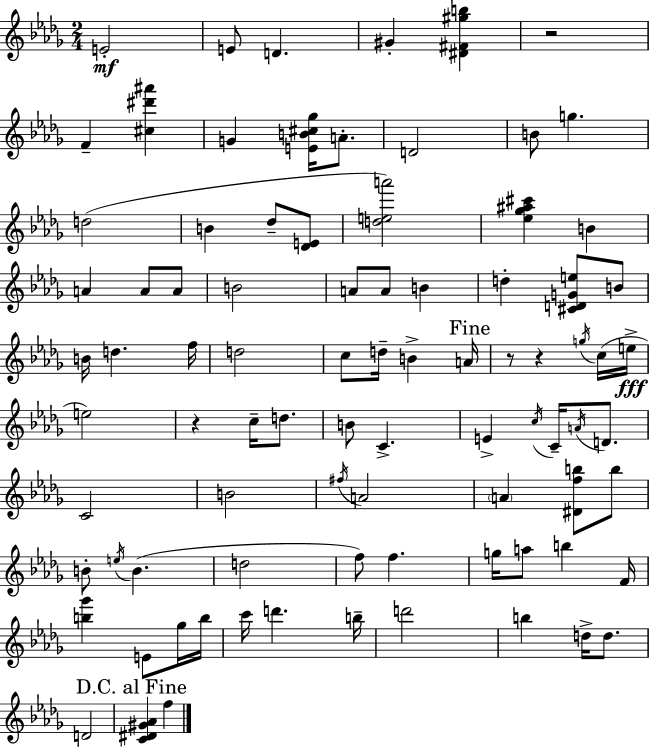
E4/h E4/e D4/q. G#4/q [D#4,F#4,G#5,B5]/q R/h F4/q [C#5,D#6,A#6]/q G4/q [E4,B4,C#5,Gb5]/s A4/e. D4/h B4/e G5/q. D5/h B4/q Db5/e [Db4,E4]/e [D5,E5,A6]/h [Eb5,Gb5,A#5,C#6]/q B4/q A4/q A4/e A4/e B4/h A4/e A4/e B4/q D5/q [C#4,D4,G4,E5]/e B4/e B4/s D5/q. F5/s D5/h C5/e D5/s B4/q A4/s R/e R/q {G5/s} C5/s E5/s E5/h R/q C5/s D5/e. B4/e C4/q. E4/q {C5/s} C4/s {A4/s} D4/e. C4/h B4/h {F#5/s} A4/h A4/q [D#4,F5,B5]/e B5/e B4/e {E5/s} B4/q. D5/h F5/e F5/q. G5/s A5/e B5/q F4/s [B5,Gb6]/q E4/e Gb5/s B5/s C6/s D6/q. B5/s D6/h B5/q D5/s D5/e. D4/h [C4,D#4,G#4,Ab4]/q F5/q